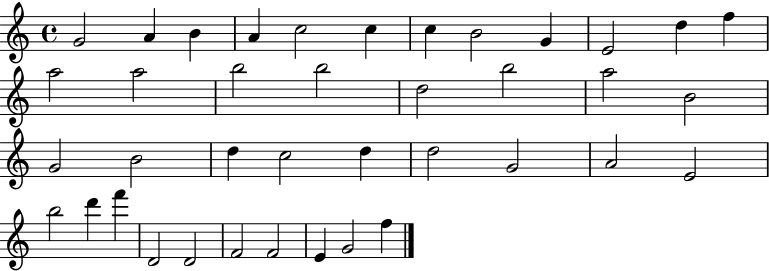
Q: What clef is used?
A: treble